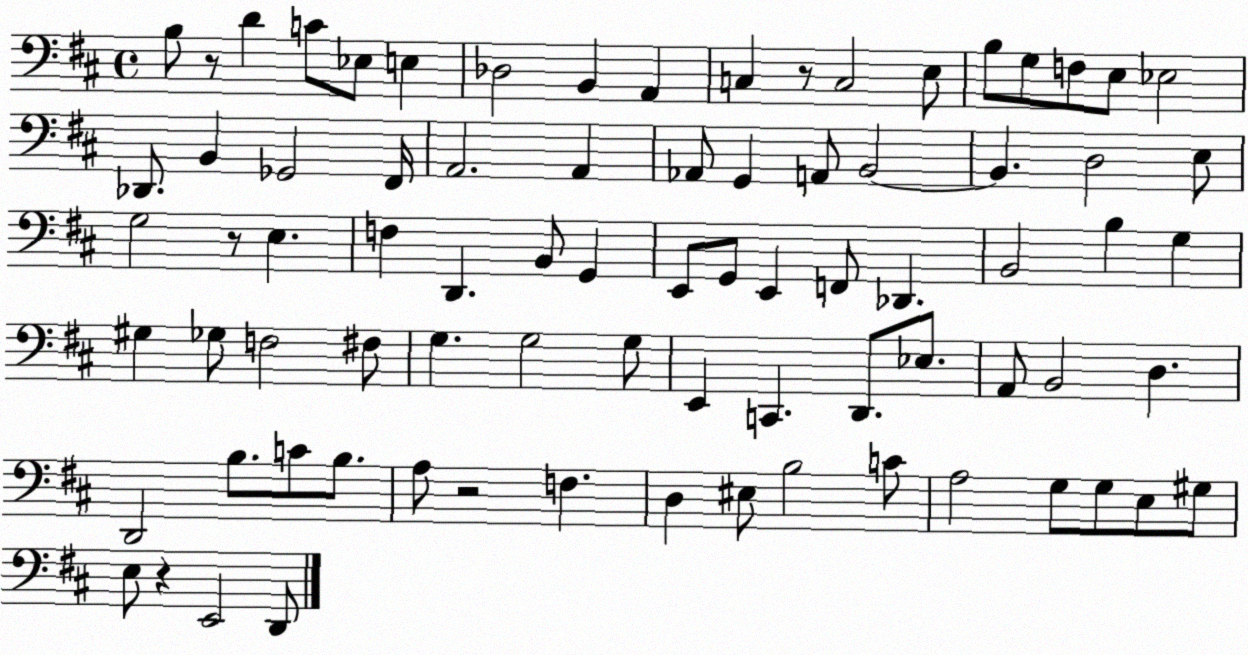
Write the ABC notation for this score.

X:1
T:
M:C
L:1/8
K:D clef=bass
B, z D2 =C _E, =E,2 | _D,4 B,,2 A,,2 | =C,2 z =C,4 E, | B, G, =F, E, _E,4 |
_D,,3/2 B,,2 _G,,4 F,,/2 | A,,6 A,,2 | _A,, G,,2 =A,, B,,4- | B,,3 D,4 E, |
G,4 z E,3 | =F,2 D,,3 B,, G,,2 | E,, G,, E,,2 =F,, _D,,3 | B,,4 B,2 G,2 |
^G,2 _G, =F,4 ^F, | G,3 G,4 G, | E,,2 =C,,3 D,,3/2 _E,3/2 | A,, B,,4 D,3 |
D,,4 B,3/2 =C B,3/2 | A, z4 =F,3 | D,2 ^E, B,4 =C | A,4 G, G, E, ^G, |
E, z2 E,,4 D,, |]